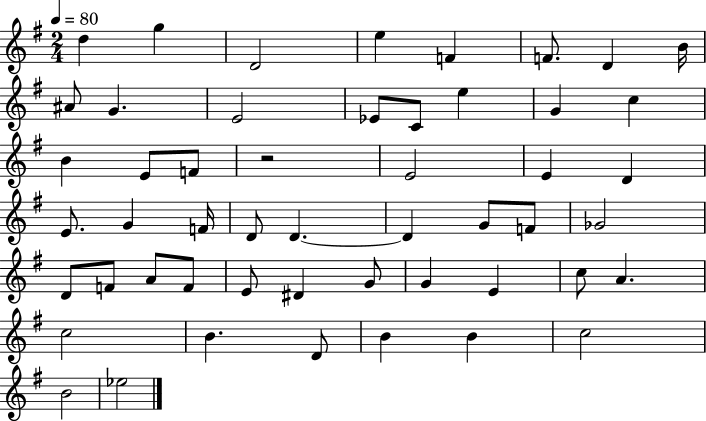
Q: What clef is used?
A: treble